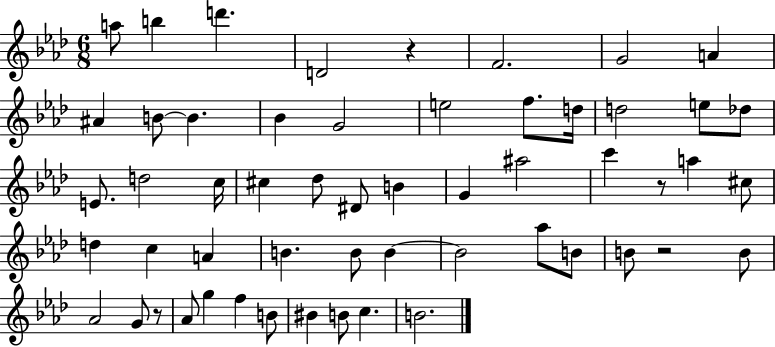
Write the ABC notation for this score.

X:1
T:
M:6/8
L:1/8
K:Ab
=a =b2 =d'3 | =D4 z2 | F6 | G4 =A2 |
^A2 =B- =B3 | B2 G4 | =e4 f3/2 =d/2 | =d4 =e _d |
=E3/2 =d4 c/2 | ^c2 d ^D =B2 | G2 ^a4 | c'2 z =a2 ^c |
=d2 c2 =A2 | =B3 =B =B2- | =B4 a =B | =B z4 =B |
A4 G z | A g2 f2 =B | ^B2 =B c3 | =B6 |]